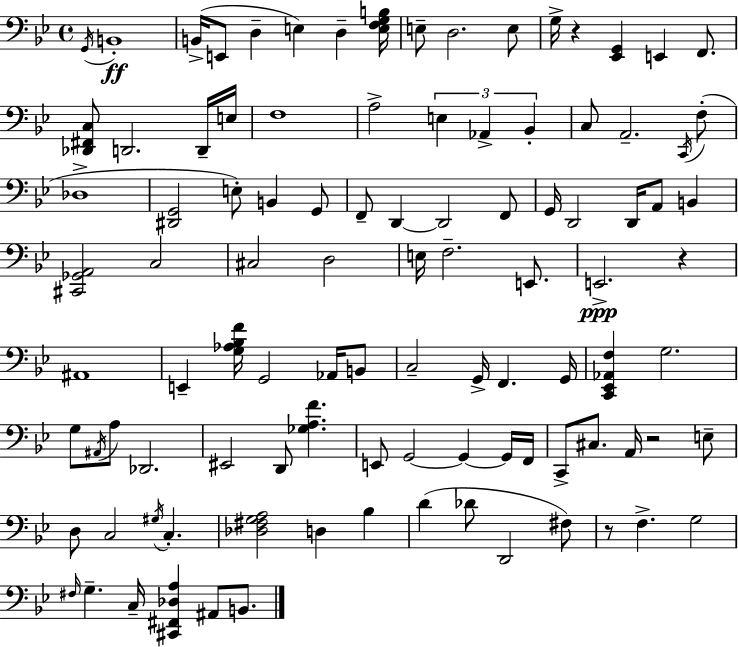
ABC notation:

X:1
T:
M:C
L:1/8
K:Bb clef=bass
{/G,,/2} !ff!.=B,,8 | (!accent!=B,,/2 =E,, !tenuto!D,2 =E,2) !tenuto!D,2 [=E,F,G,=B,]/2 | !tenuto!=E, D,6 =E, | !accent!G,/2 z2 [E,,G,,]2 =E,,2 F,,3/2 |
[_D,,^F,,C,] =D,,6 !tenuto!=D,,/2 =E,/2 | F,8 | !accent!A,4 (3=E,2 !accent!_A,,2 .B,,2 | C, !tenuto!A,,6 {/C,,/2} (.F, |
!accent!_D,8 | [^D,,G,,]4 .=E,) =B,,2 G,, | !tenuto!F,, D,,2- D,,4 F,, | G,,/2 D,,4 D,,/2 A,, =B,,2 |
[^C,,_G,,A,,]4 =C,4 | ^C,4 D,4 | =E,/2 !tenuto!F,6 =E,,3/2 | !ppp!!accent!=E,,6 z2 |
^A,,8 | !tenuto!=E,,2 [G,_A,B,F]/2 G,,4 _A,,/2 =B,, | !tenuto!C,4 !accent!G,,/2 F,,3 G,,/2 | [C,,E,,_A,,F,]2 G,6 |
G, {/^A,,/2} =A, _D,,6 | ^E,,4 D,, [_G,A,F]3 | =E,, G,,4- G,,2- G,,/2 F,,/2 | !accent!C,, ^C,3/2 A,,/2 z4 !tenuto!=E, |
D, C,4 {/^G,/2} .C,3 | [_D,^F,G,A,]4 =D,2 B,2 | (D2 _D =D,,4 ^F,) | z !accent!F,3 G,4 |
{^F,/2} !tenuto!G,3 !tenuto!C,/2 [^C,,^F,,_D,A,]2 ^A,, =B,,3/2 |]